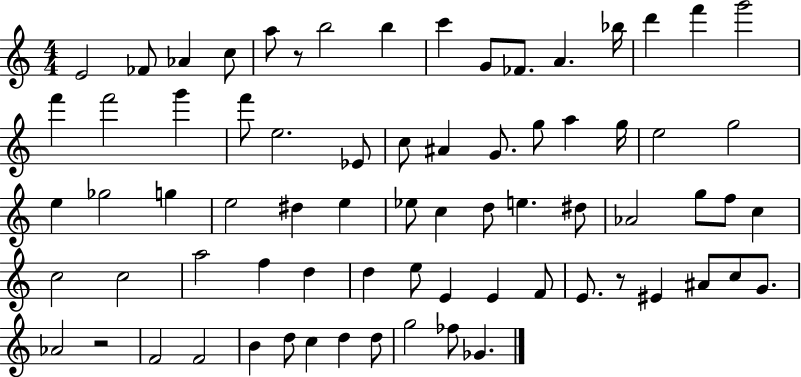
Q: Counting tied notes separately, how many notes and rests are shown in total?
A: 73